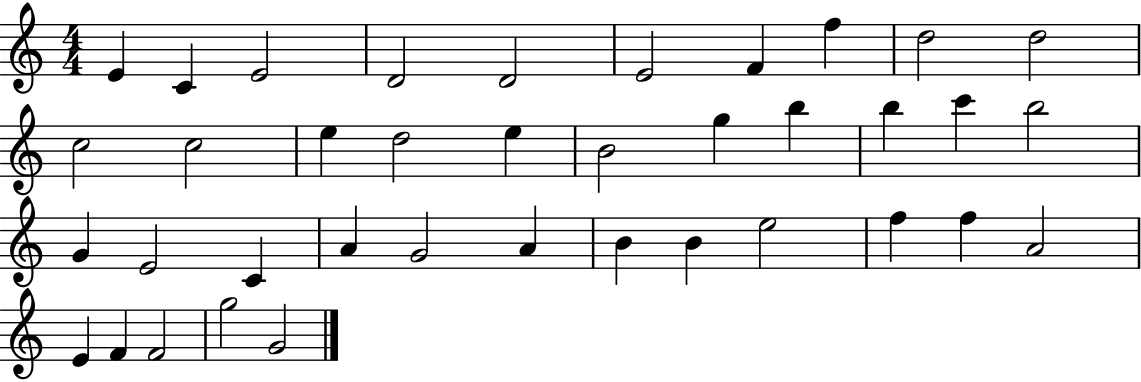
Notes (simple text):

E4/q C4/q E4/h D4/h D4/h E4/h F4/q F5/q D5/h D5/h C5/h C5/h E5/q D5/h E5/q B4/h G5/q B5/q B5/q C6/q B5/h G4/q E4/h C4/q A4/q G4/h A4/q B4/q B4/q E5/h F5/q F5/q A4/h E4/q F4/q F4/h G5/h G4/h